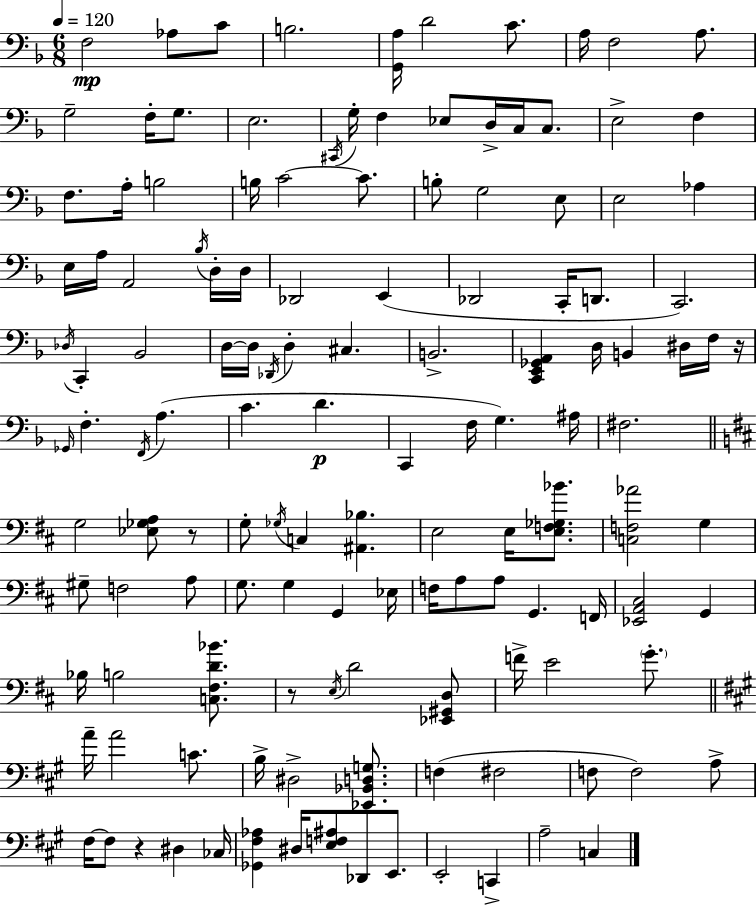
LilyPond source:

{
  \clef bass
  \numericTimeSignature
  \time 6/8
  \key f \major
  \tempo 4 = 120
  f2\mp aes8 c'8 | b2. | <g, a>16 d'2 c'8. | a16 f2 a8. | \break g2-- f16-. g8. | e2. | \acciaccatura { cis,16 } g16-. f4 ees8 d16-> c16 c8. | e2-> f4 | \break f8. a16-. b2 | b16 c'2~ c'8. | b8-. g2 e8 | e2 aes4 | \break e16 a16 a,2 \acciaccatura { bes16 } d16-. d16 | des,2 e,4( | des,2 c,16-. d,8. | c,2.) | \break \acciaccatura { des16 } c,4-. bes,2 | d16~ d16 \acciaccatura { des,16 } d4-. cis4. | b,2.-> | <c, e, ges, a,>4 d16 b,4 dis16 f16 r16 | \break \grace { ges,16 } f4.-. \acciaccatura { f,16 } a4.( | c'4. d'4.\p | c,4 f16 g4.) ais16 | fis2. | \break \bar "||" \break \key b \minor g2 <ees ges a>8 r8 | g8-. \acciaccatura { ges16 } c4 <ais, bes>4. | e2 e16 <e f ges bes'>8. | <c f aes'>2 g4 | \break gis8-- f2 a8 | g8. g4 g,4 ees16 | f16 a8 a8 g,4. f,16 | <ees, a, cis>2 g,4 | \break bes16 b2 <c fis d' bes'>8. | r8 \acciaccatura { e16 } d'2 <ees, gis, d>8 | f'16-> e'2 \parenthesize g'8.-. | \bar "||" \break \key a \major a'16-- a'2 c'8. | b16-> dis2-> <ees, bes, d g>8. | f4( fis2 | f8 f2) a8-> | \break fis16~ fis8 r4 dis4 ces16 | <ges, fis aes>4 dis16 <e f ais>8 des,8 e,8. | e,2-. c,4-> | a2-- c4 | \break \bar "|."
}